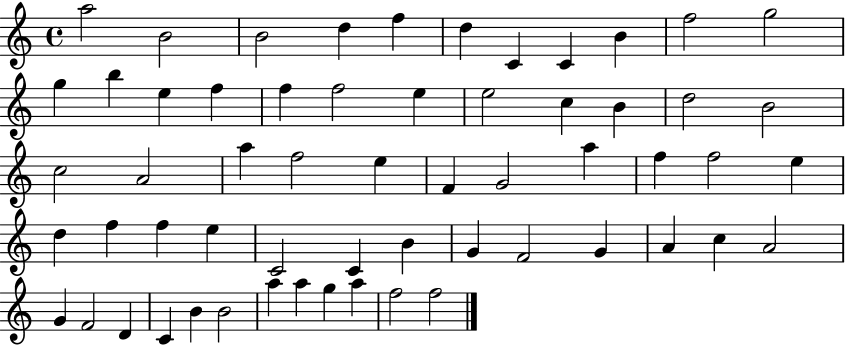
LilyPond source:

{
  \clef treble
  \time 4/4
  \defaultTimeSignature
  \key c \major
  a''2 b'2 | b'2 d''4 f''4 | d''4 c'4 c'4 b'4 | f''2 g''2 | \break g''4 b''4 e''4 f''4 | f''4 f''2 e''4 | e''2 c''4 b'4 | d''2 b'2 | \break c''2 a'2 | a''4 f''2 e''4 | f'4 g'2 a''4 | f''4 f''2 e''4 | \break d''4 f''4 f''4 e''4 | c'2 c'4 b'4 | g'4 f'2 g'4 | a'4 c''4 a'2 | \break g'4 f'2 d'4 | c'4 b'4 b'2 | a''4 a''4 g''4 a''4 | f''2 f''2 | \break \bar "|."
}